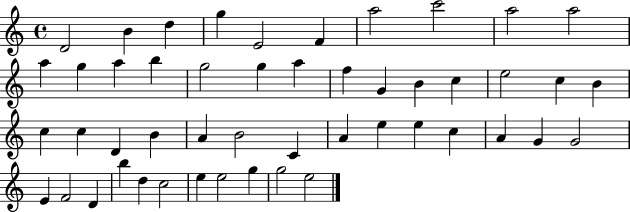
D4/h B4/q D5/q G5/q E4/h F4/q A5/h C6/h A5/h A5/h A5/q G5/q A5/q B5/q G5/h G5/q A5/q F5/q G4/q B4/q C5/q E5/h C5/q B4/q C5/q C5/q D4/q B4/q A4/q B4/h C4/q A4/q E5/q E5/q C5/q A4/q G4/q G4/h E4/q F4/h D4/q B5/q D5/q C5/h E5/q E5/h G5/q G5/h E5/h